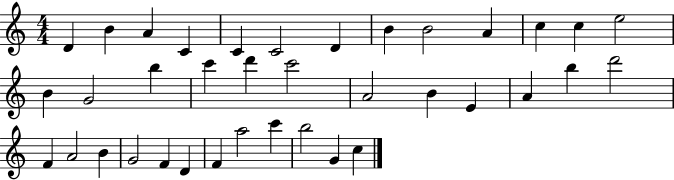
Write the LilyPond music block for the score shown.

{
  \clef treble
  \numericTimeSignature
  \time 4/4
  \key c \major
  d'4 b'4 a'4 c'4 | c'4 c'2 d'4 | b'4 b'2 a'4 | c''4 c''4 e''2 | \break b'4 g'2 b''4 | c'''4 d'''4 c'''2 | a'2 b'4 e'4 | a'4 b''4 d'''2 | \break f'4 a'2 b'4 | g'2 f'4 d'4 | f'4 a''2 c'''4 | b''2 g'4 c''4 | \break \bar "|."
}